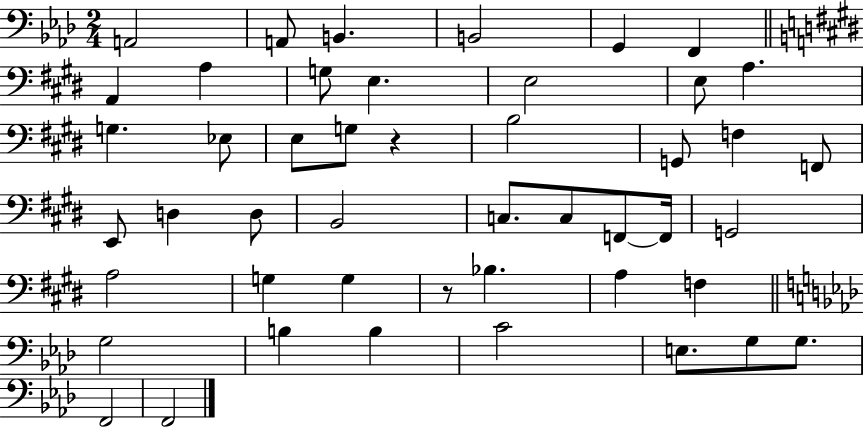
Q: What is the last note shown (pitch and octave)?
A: F2